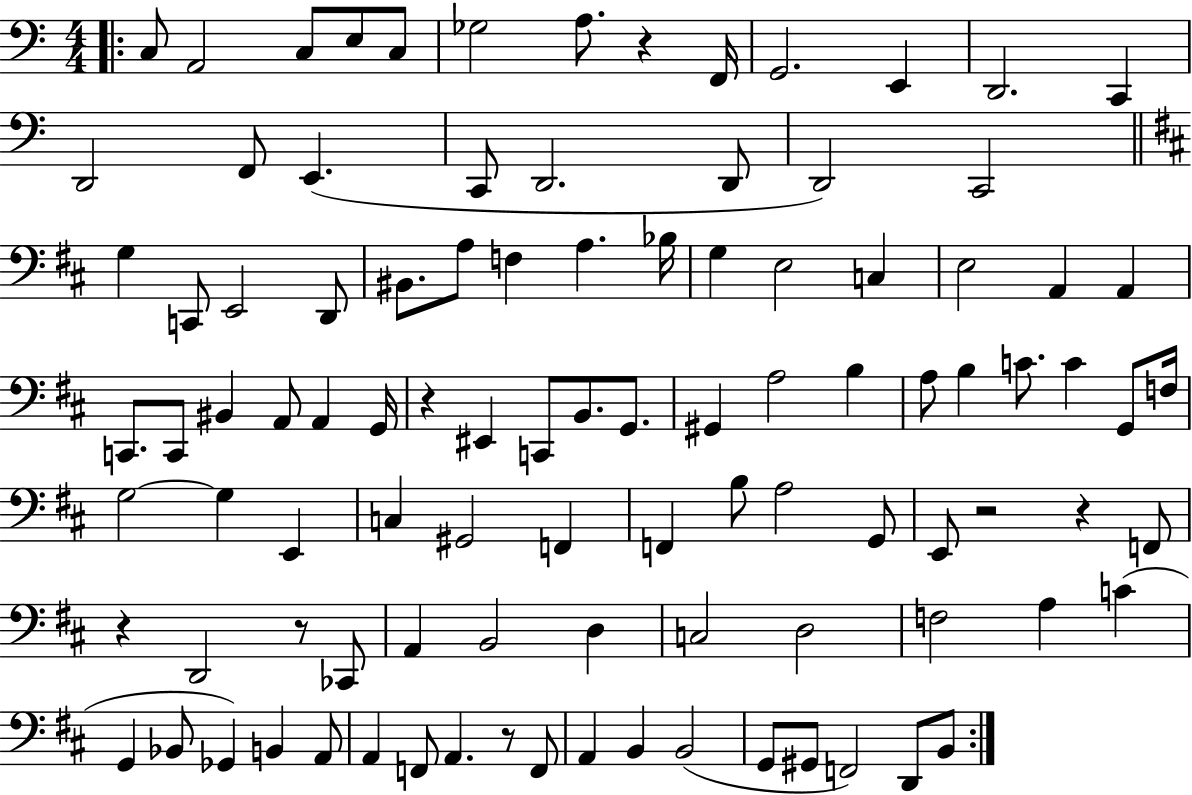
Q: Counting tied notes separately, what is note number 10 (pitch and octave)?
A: E2